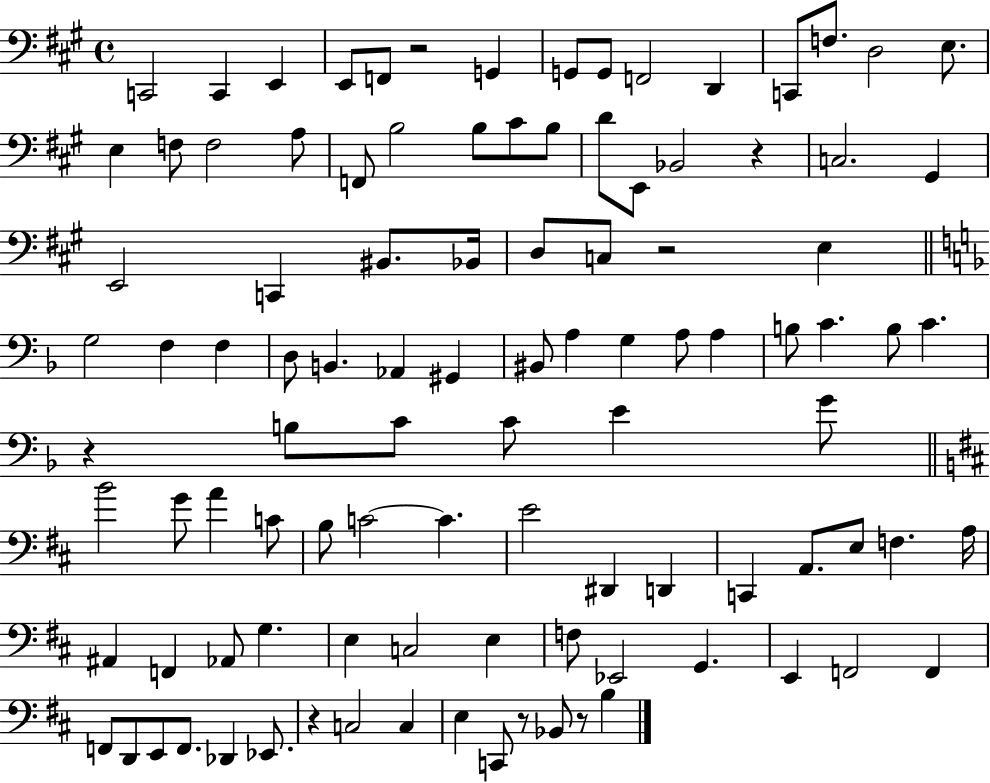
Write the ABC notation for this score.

X:1
T:
M:C
L:1/8
K:A clef=bass
=C,,4 =C,,2 E,,2 | E,, =F,, z4 =G,,2 | =G,, =G,, =F,,4 D,,2 | =C,, =F,3/2 D,4 E,3/2 |
E,2 =F, =F,4 A, | =F,, B,4 B, C B, | D E,, _B,,4 z2 | =C,6 G,,2 |
E,,4 =C,,2 ^B,,3/2 _B,,/2 | D, =C, z4 E,2 ||
K:Dm clef=bass
G,4 F,2 F,2 | D, =B,,3 _A,,2 ^G,,2 | ^B,, A,2 G,2 A, A,2 | =B, C3 =B, C3 |
z2 =B, C C E2 G ||
K:Bm clef=bass
B4 G A2 =C | B, =C4- =C3 | E4 ^D,,2 =D,,2 | =C,,2 A,,3/2 E, =F,3 A,/2 |
^A,,2 =F,,2 _A,, G,3 | E,2 =C,4 E,2 | =F, _E,,4 G,,3 | E,,2 =F,,4 =F,,2 |
=F,, D,, E,, =F,,3/2 _D,,2 _E,,3/2 | z2 =C,4 =C,2 | E,2 =C,, z _B,, z =B,2 |]